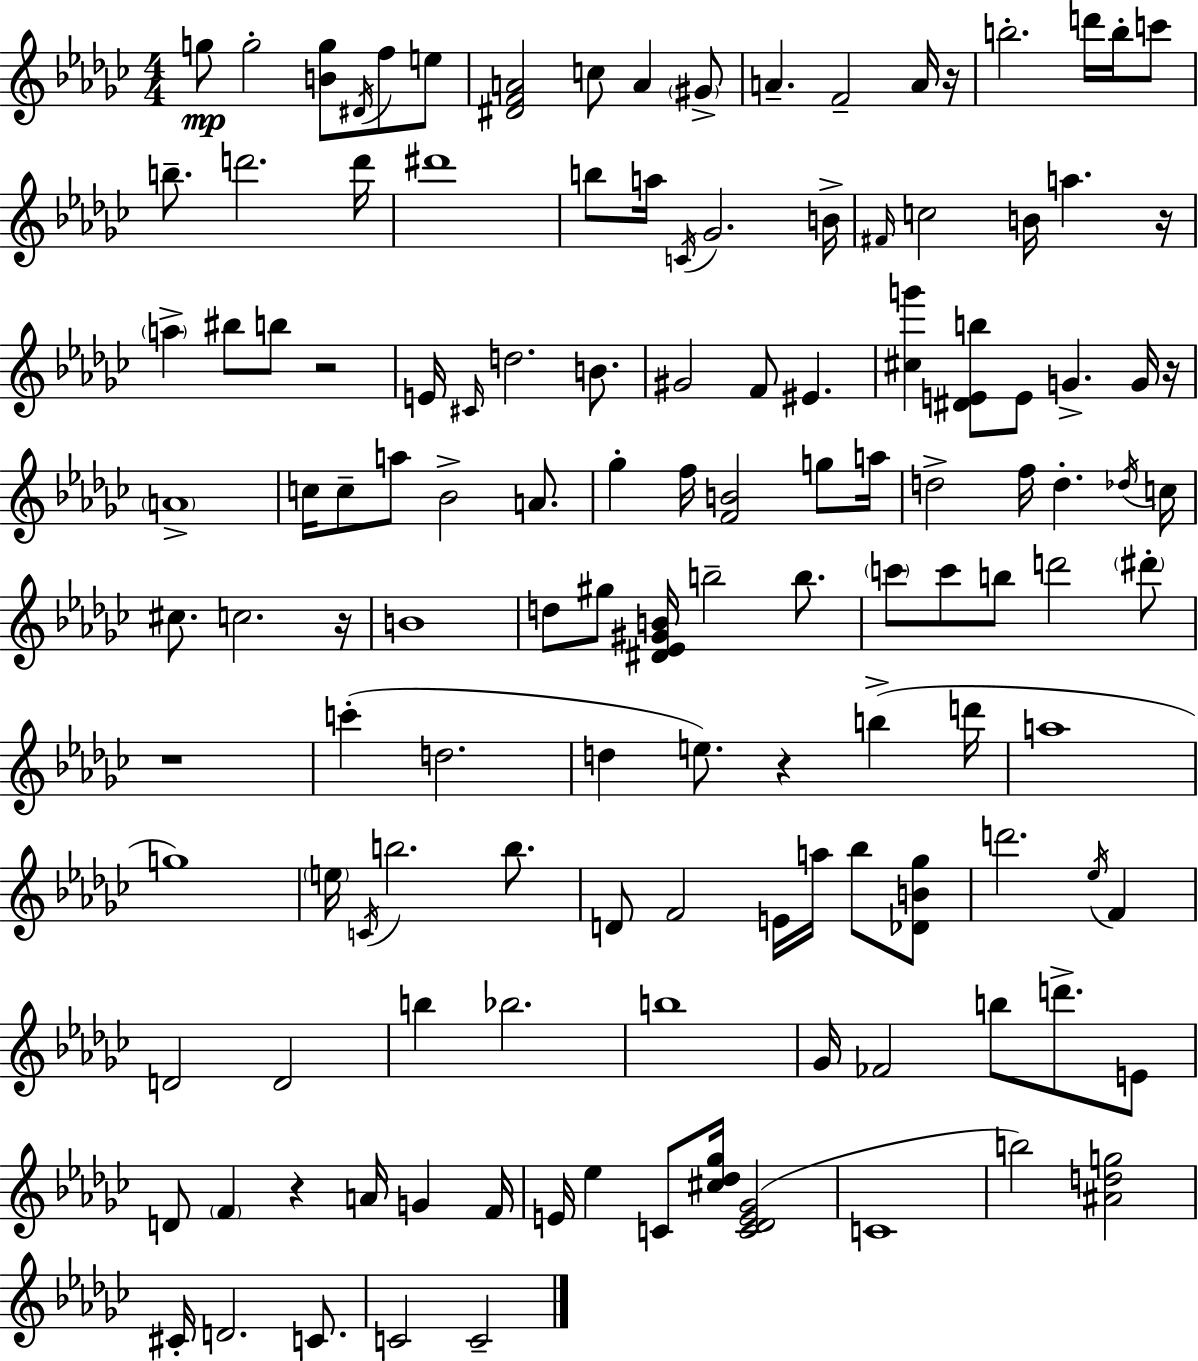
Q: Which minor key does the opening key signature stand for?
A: Eb minor